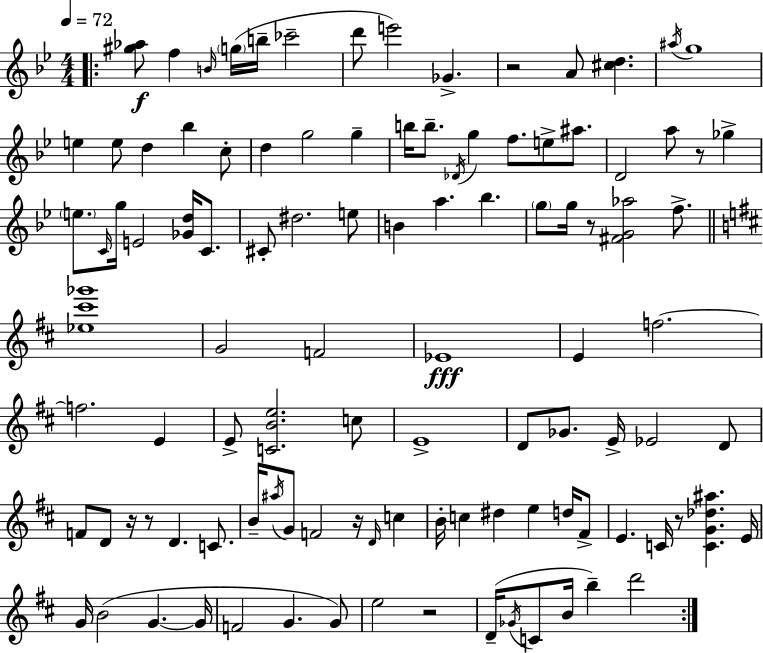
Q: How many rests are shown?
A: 8